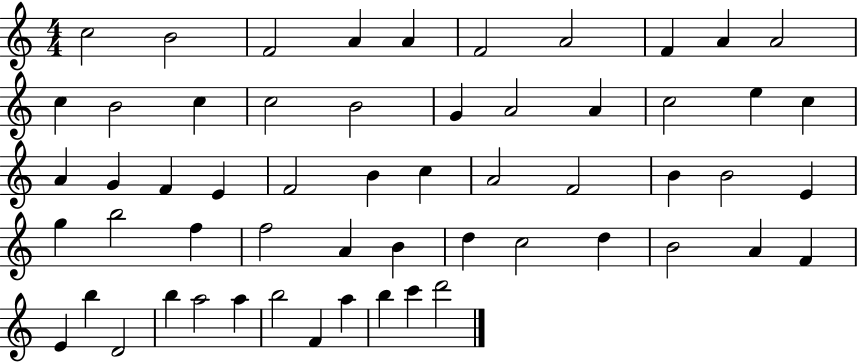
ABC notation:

X:1
T:
M:4/4
L:1/8
K:C
c4 B4 | F4 A2 A2 | F4 A4 | F2 A2 A4 |
c2 B4 c2 | c4 B4 | G2 A4 A2 | c4 e2 c2 |
A2 G2 F2 E2 | F4 B2 c2 | A4 F4 | B2 B4 E2 |
g2 b4 f2 | f4 A2 B2 | d2 c4 d2 | B4 A2 F2 |
E2 b2 D4 | b2 a4 a2 | b4 F2 a2 | b2 c'2 d'4 |]